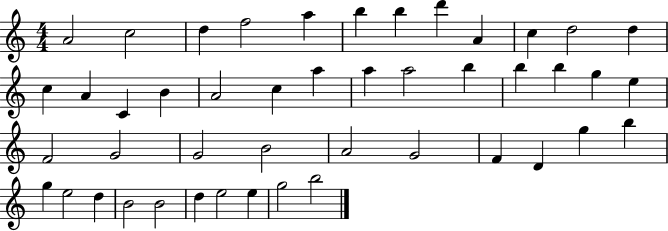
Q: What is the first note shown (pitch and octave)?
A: A4